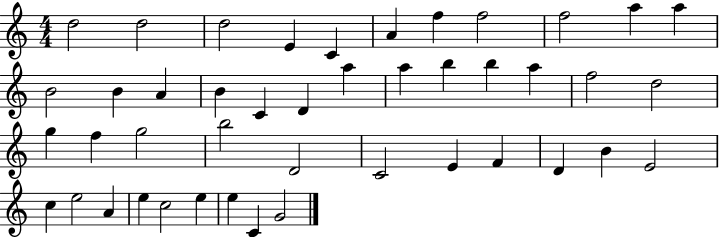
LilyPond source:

{
  \clef treble
  \numericTimeSignature
  \time 4/4
  \key c \major
  d''2 d''2 | d''2 e'4 c'4 | a'4 f''4 f''2 | f''2 a''4 a''4 | \break b'2 b'4 a'4 | b'4 c'4 d'4 a''4 | a''4 b''4 b''4 a''4 | f''2 d''2 | \break g''4 f''4 g''2 | b''2 d'2 | c'2 e'4 f'4 | d'4 b'4 e'2 | \break c''4 e''2 a'4 | e''4 c''2 e''4 | e''4 c'4 g'2 | \bar "|."
}